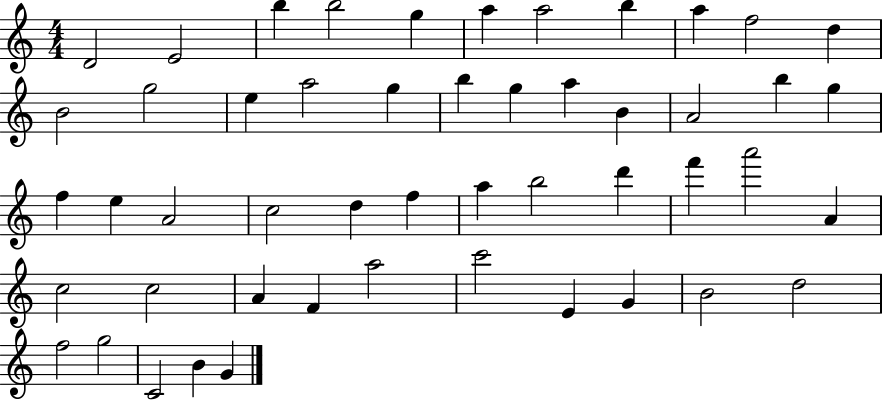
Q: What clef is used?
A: treble